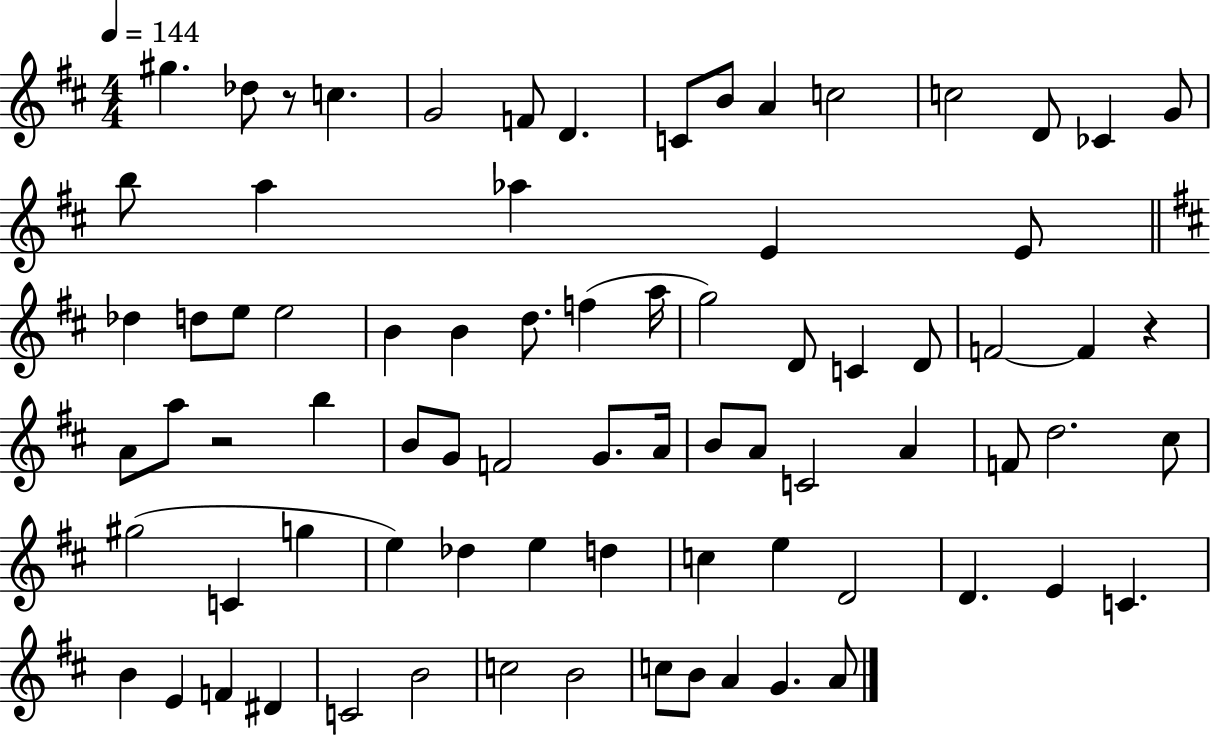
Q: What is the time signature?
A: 4/4